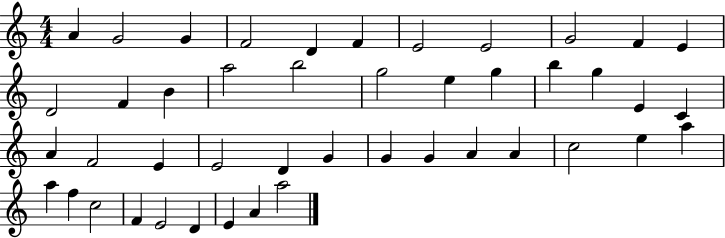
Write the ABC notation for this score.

X:1
T:
M:4/4
L:1/8
K:C
A2 G4 G2 | F4 D2 F2 | E4 E4 | G4 F2 E2 |
D4 F2 B2 | a4 b4 | g4 e2 g2 | b2 g2 E2 C2 |
A2 F4 E2 | E4 D2 G2 | G2 G2 A2 A2 | c4 e2 a2 |
a2 f2 c4 | F2 E4 D2 | E2 A2 a4 |]